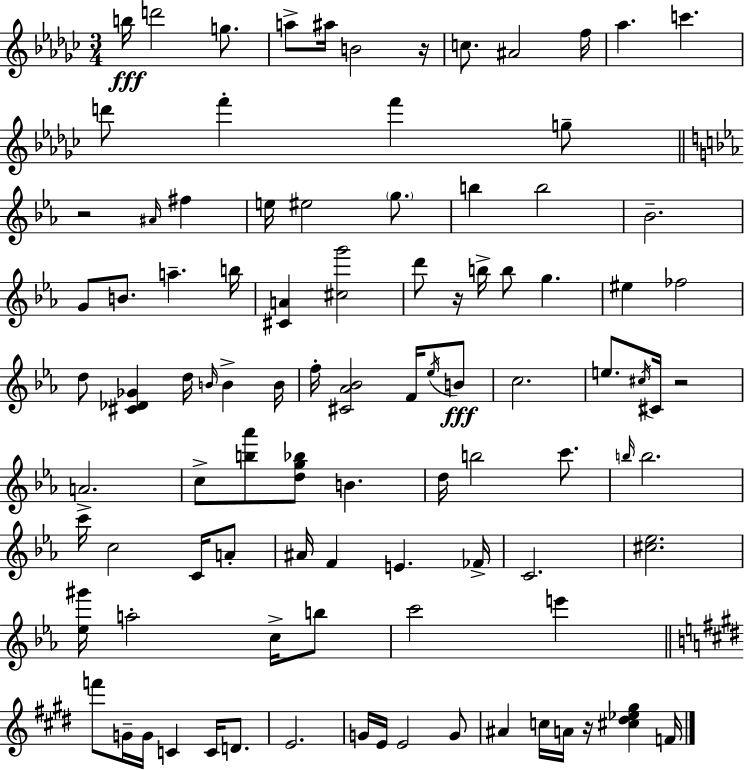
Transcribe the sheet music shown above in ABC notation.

X:1
T:
M:3/4
L:1/8
K:Ebm
!fff!=b/2 =d'4 =g3/2 | !accent!=a ^a/2 =B4 z/2 | =c3/2 ^A4 f/2 | a3 =c'3 |
=d' .f'2 f'2 !tenuto!=g ||
K:Eb
z4 {^A/2} ^f2 | =e/2 ^e4 g3/2 | =b2 =b4 | !tenuto!B6 |
G =B3/2 !tenuto!=a3 =b/2 | [^C=A]2 [^cg']4 | d' z/2 !accent!=b/2 =b g3 | ^e2 _f4 |
d [^C_D_G]2 =d/2 {=B/2} !accent!=B2 =B/2 | .f/2 [^CAB]4 F/2 {/e/2} !fff!=B | c6 | =e3/2 {/^c/2} ^C/2 z4 |
!accent!=A6 | !accent!c [=ba'] [dg_b] =B3 | d/2 =b4 c'3/2 | {=b/2} =b6 |
c'/2 c4 C/2 .=A | ^A/2 F2 =E3 !accent!_F/2 | C6 | [^ce]6 |
[e^g']/2 .=a4 !accent!c/2 =b | c'4 =e'2 ||
K:E
=f' !tenuto!=G/2 =G/2 =C2 =C/2 =D3/2 | E6 | =G/2 E/2 E4 =G | ^A2 =c/2 =A/2 z/2 [^cd_eg]2 =F/2 |]